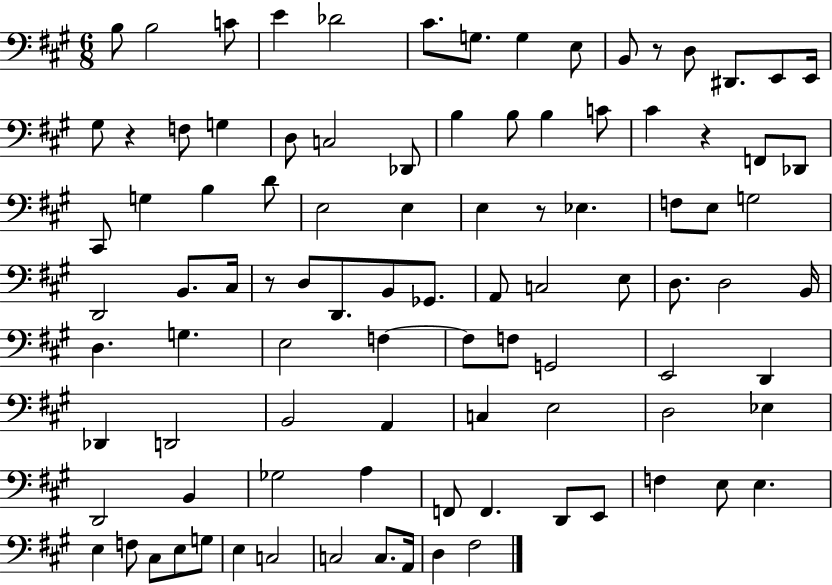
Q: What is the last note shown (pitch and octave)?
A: F#3